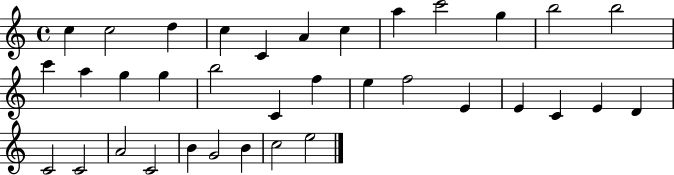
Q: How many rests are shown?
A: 0